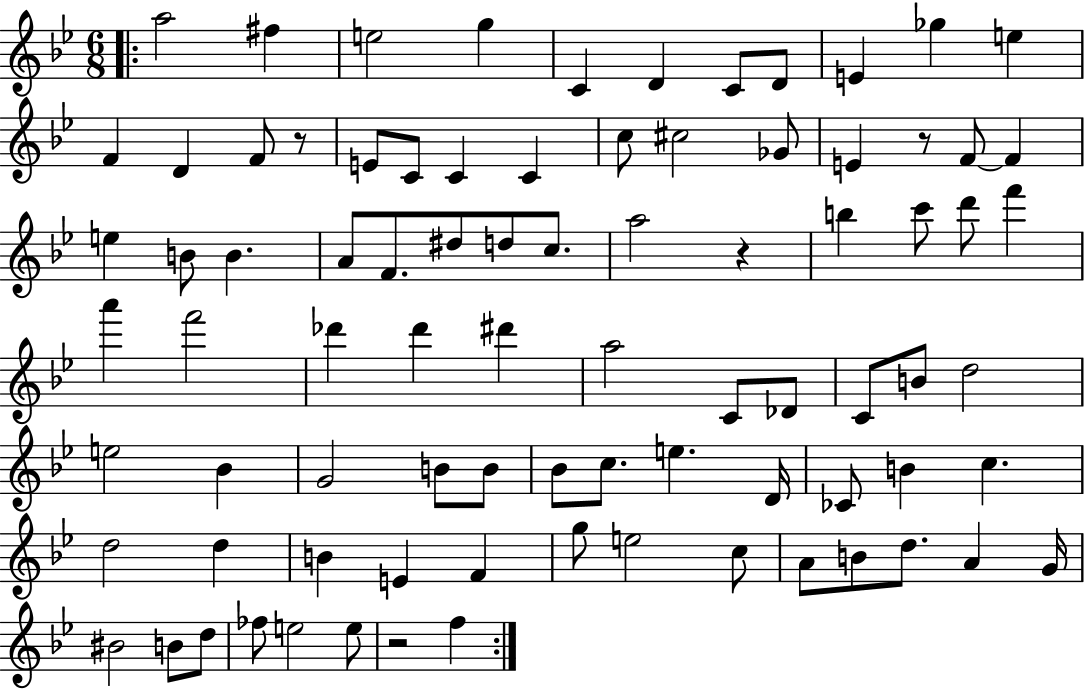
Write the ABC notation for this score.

X:1
T:
M:6/8
L:1/8
K:Bb
|: a4 ^f2 | =e4 g2 | C2 D2 C D | =E2 _g2 =e2 |
F2 D2 F z | =E C C2 C2 | c ^c4 _G | =E2 z F- F2 |
=e2 =B =B3 | A F3/2 ^d =d c3/2 | a4 z2 | =b2 c' d' f'2 |
a'2 f'4 | _d'2 _d'2 ^d'2 | a4 C _D | C =B d4 |
=e4 B2 | G4 =B =B | B c3/2 =e3 D/2 | _C =B2 =c3 |
d4 d2 | =B2 =E2 F2 | g =e4 c | A =B d3/2 A2 G/2 |
^B4 =B d | _f =e4 =e | z4 f2 :|